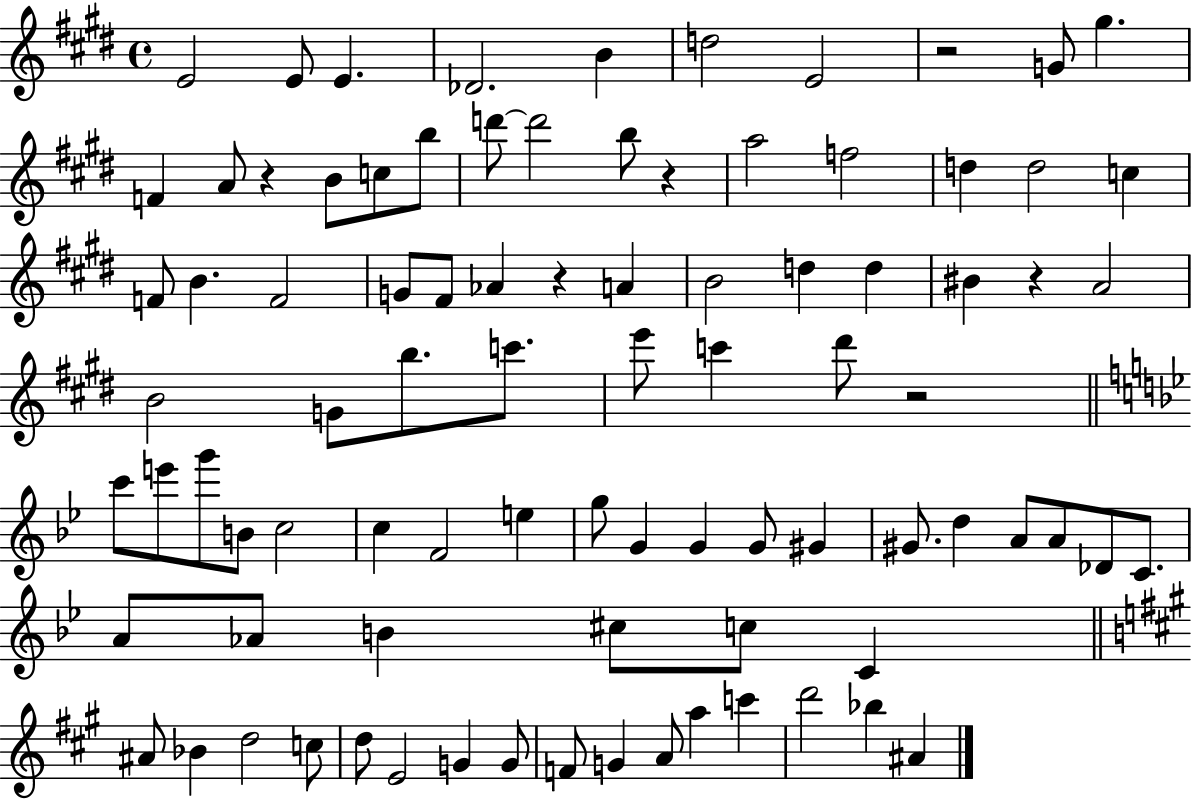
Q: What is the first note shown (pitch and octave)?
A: E4